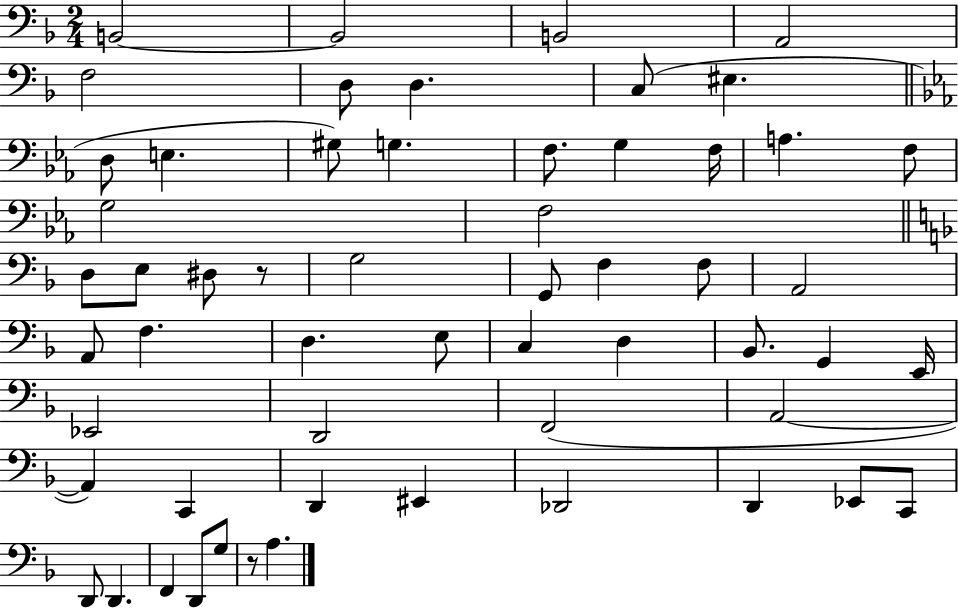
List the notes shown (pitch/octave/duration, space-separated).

B2/h B2/h B2/h A2/h F3/h D3/e D3/q. C3/e E#3/q. D3/e E3/q. G#3/e G3/q. F3/e. G3/q F3/s A3/q. F3/e G3/h F3/h D3/e E3/e D#3/e R/e G3/h G2/e F3/q F3/e A2/h A2/e F3/q. D3/q. E3/e C3/q D3/q Bb2/e. G2/q E2/s Eb2/h D2/h F2/h A2/h A2/q C2/q D2/q E#2/q Db2/h D2/q Eb2/e C2/e D2/e D2/q. F2/q D2/e G3/e R/e A3/q.